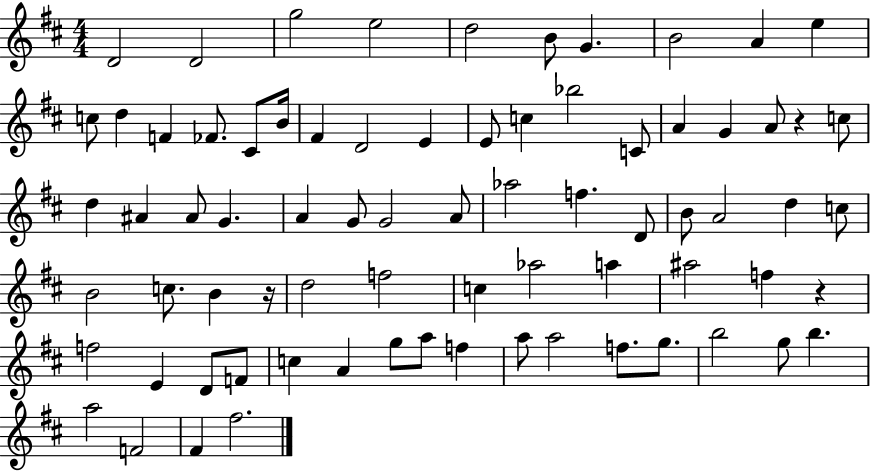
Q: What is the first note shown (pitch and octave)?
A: D4